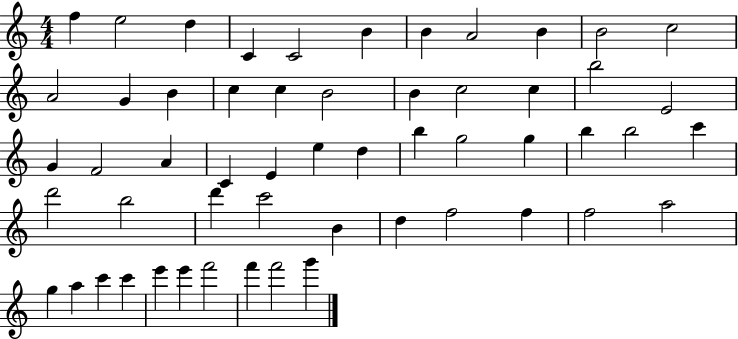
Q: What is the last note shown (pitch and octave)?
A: G6